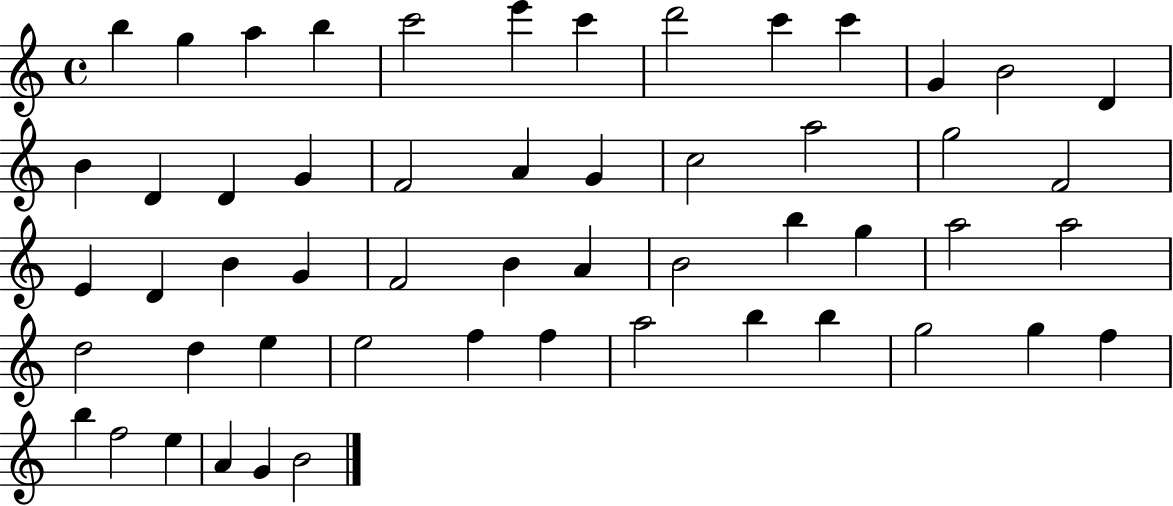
X:1
T:
M:C
L:1/8
K:C
b2 g2 a2 b2 | c'4 e'2 c'2 | d'4 c'2 c'2 | G2 B4 D2 |
B2 D2 D2 G2 | F4 A2 G2 | c4 a4 | g4 F4 |
E2 D2 B2 G2 | F4 B2 A2 | B4 b2 g2 | a4 a4 |
d4 d2 e2 | e4 f2 f2 | a4 b2 b2 | g4 g2 f2 |
b2 f4 e2 | A2 G2 B4 |]